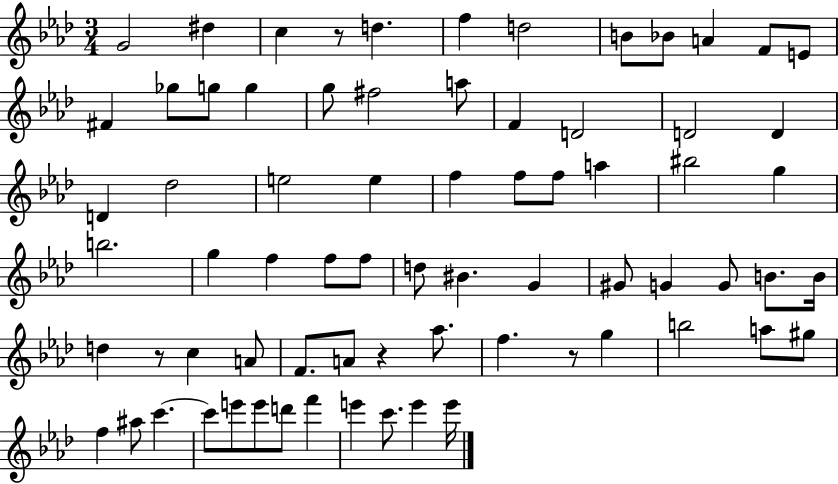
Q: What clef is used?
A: treble